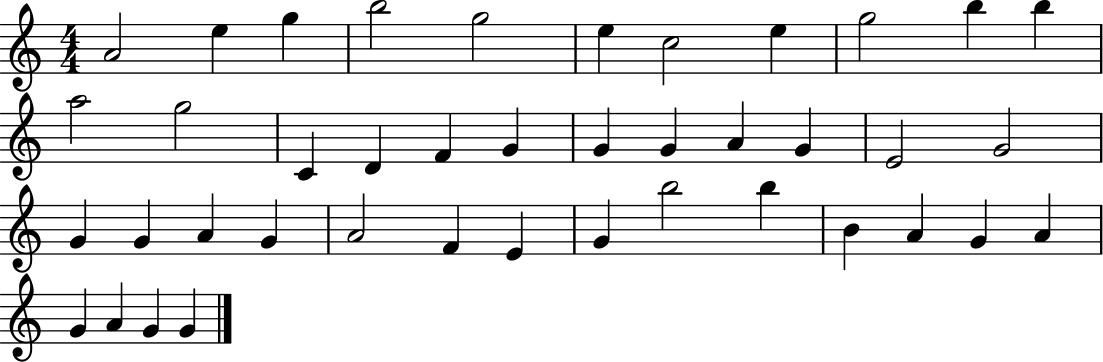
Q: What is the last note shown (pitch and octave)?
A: G4